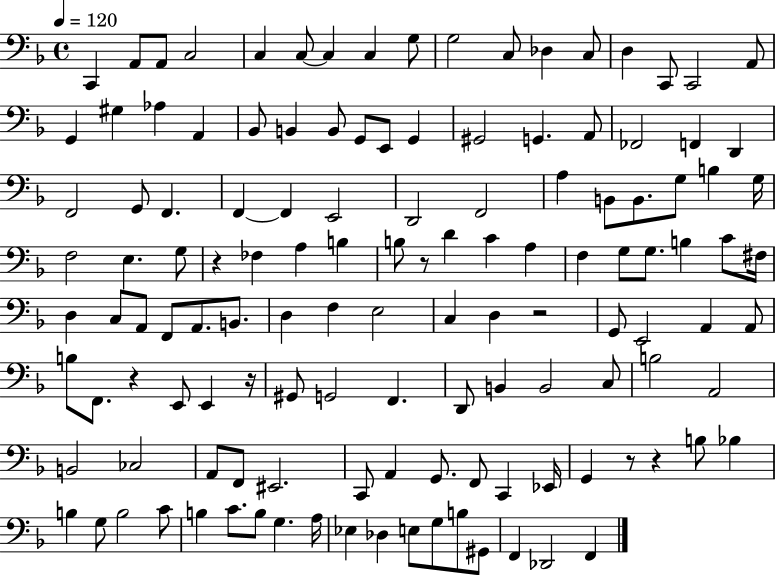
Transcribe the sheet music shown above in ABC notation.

X:1
T:
M:C
L:1/8
Q:1/4=120
K:F clef=bass
C,,2 A,, A,, C,4 | C,2 C,- C,2 C,2 G, | G,4 C, _D,2 C, | D,2 C,, C,,4 A,, |
G,,2 ^G,2 _A,2 =A,,2 | B,, =B,,2 =B,, G,, E,, G,,2 | ^G,,4 =G,,3 A,, | _F,,4 =F,,2 D,,2 |
F,,4 G,, F,,3 | F,,2- F,,2 E,,4 | D,,4 F,,4 | A,2 =B,, =B,,3/2 G, =B,2 G,/2 |
F,4 E,3 G, | z2 _F,2 A,2 =B,2 | =B, z D2 C2 A,2 | F,2 G, G,3/2 =B,2 C ^F,/2 |
D,2 C, A,, F,, A,,3/2 =B,,3/2 | D,2 F,2 E,4 | C,2 D,2 z4 | G,, E,,4 A,,2 A,, |
=B, F,,3/2 z2 E,, E,,2 z/2 | ^G,, =G,,4 F,,3 | D,, =B,,2 =B,,4 C, | =B,4 A,,4 |
=B,,4 _C,4 | A,, F,, ^E,,6 | C,, A,,2 G,,3/2 F,, C,,2 _E,,/2 | G,,2 z z2 =B, _B,2 |
=B,2 G, =B,4 C | =B,2 C3/2 =B, G,3 A,/2 | _E,2 _D,2 =E, G, =B, ^G,, | F,,2 _D,,4 F,,2 |]